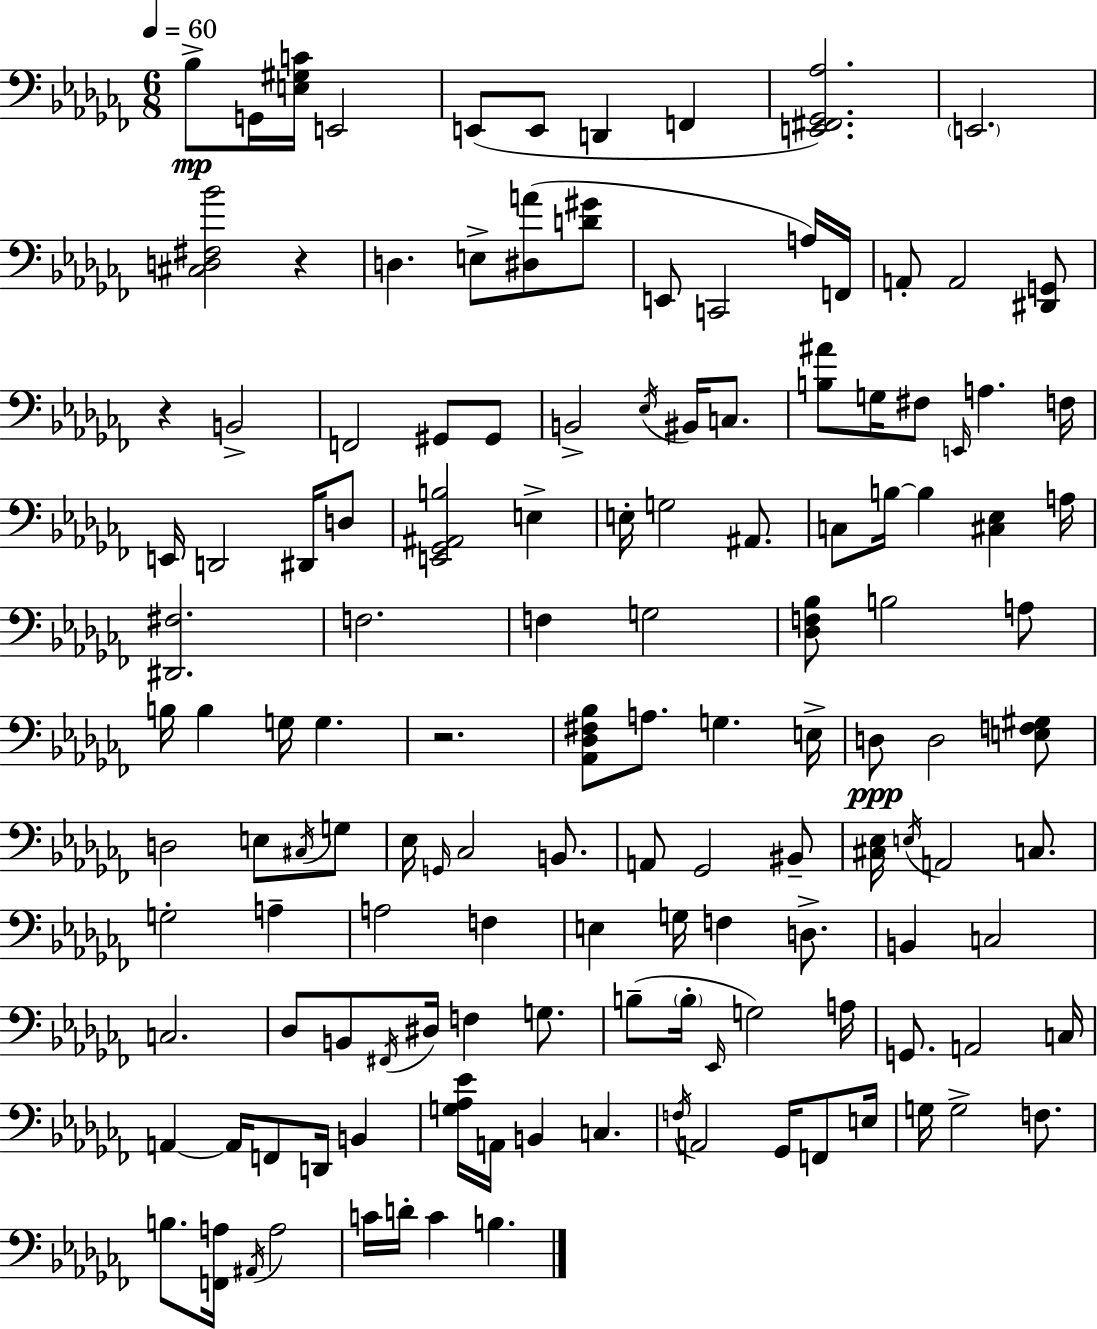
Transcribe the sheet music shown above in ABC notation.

X:1
T:
M:6/8
L:1/8
Q:1/4=60
K:Abm clef=bass
!mp!!accent!B, =G,,/2 [=E,^G,=C]/2 =E,,4 | (=E,, =E,, =D,,2 =F,,2 | [=E,,^F,,G,,A,]6) | =E,,6 |
[^C,=D,^F,B]4 z2 | =D,3 !accent!=E, ([^D,=A] [=D^G] | =E,, =C,,4 =A,/2) =F,,/2 | .=A,, =A,,4 [^D,,=G,,] |
z2 !accent!=B,,4 | =F,,4 ^G,, ^G,, | !accent!=B,,4 {/E,/2} ^B,,/2 =C,3/2 | [=B,^A] =G,/2 ^F, {=E,,/2} =A,3 =F,/2 |
=E,,/2 =D,,4 ^D,,/2 =D, | [=E,,G,,^A,,=B,]4 !accent!=E,2 | .=E,/2 =G,4 ^A,,3/2 | =C, =B,/2- =B,2 [^C,E,]2 =A,/2 |
[^D,,^F,]6 | =F,6 | =F,2 =G,4 | [D,=F,B,] =B,4 =A, |
=B,/2 =B,2 =G,/2 =G,3 | z6 | [A,,D,^F,B,] =A,3/2 =G,3 !accent!=E,/2 | !ppp!=D, =D,4 [=E,=F,^G,] |
=D,4 =E, {/^C,/2} =G, | E,/2 {=G,,/2} C,4 =B,,3/2 | =A,, G,,4 !tenuto!^B,, | [^C,E,]/2 {/=E,/2} =A,,4 =C,3/2 |
.=G,4 !tenuto!=A,2 | =A,4 =F,2 | =E,2 =G,/2 =F,2 !accent!=D,3/2 | =B,,2 =C,4 |
=C,6 | D, =B,, {/^F,,/2} ^D,/2 =F,2 =G,3/2 | (!tenuto!=B, .=B,/2 {E,,/2} =G,4) =A,/2 | =G,,3/2 =A,,4 =C,/2 |
=A,,2- =A,,/2 =F,, =D,,/2 =B,,2 | [=G,A,E]/2 =A,,/2 =B,,2 =C,3 | {/=F,/2} =A,,4 G,,/2 =F,, =E,/2 | =G,/2 !accent!=G,4 =F,3/2 |
=B,3/2 [=F,,=A,]/2 {/^A,,/2} =A,4 | =C/2 .=D/2 =C2 =B,3 |]